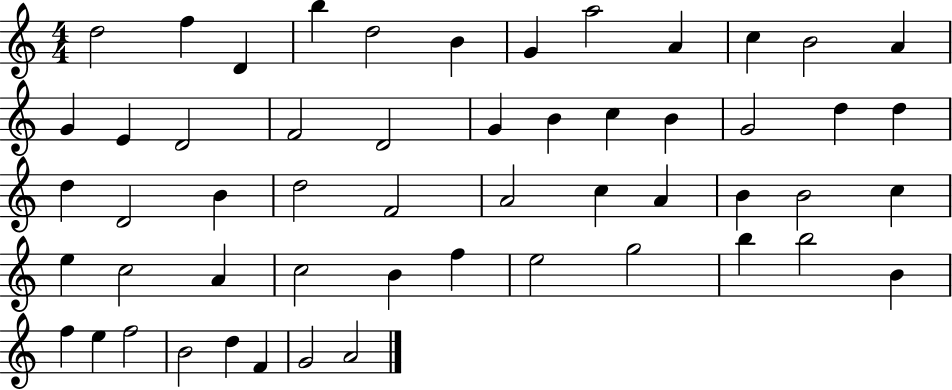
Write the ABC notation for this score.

X:1
T:
M:4/4
L:1/8
K:C
d4 f2 D2 | b2 d4 B2 | G2 a4 A2 | c2 B4 A2 |
G2 E2 D4 | F4 D4 | G2 B2 c2 B2 | G4 d2 d2 |
d2 D4 B2 | d4 F4 | A4 c2 A2 | B2 B4 c2 |
e2 c4 A2 | c4 B2 f2 | e4 g4 | b2 b4 B2 |
f2 e2 f4 | B4 d2 F2 | G4 A4 |]